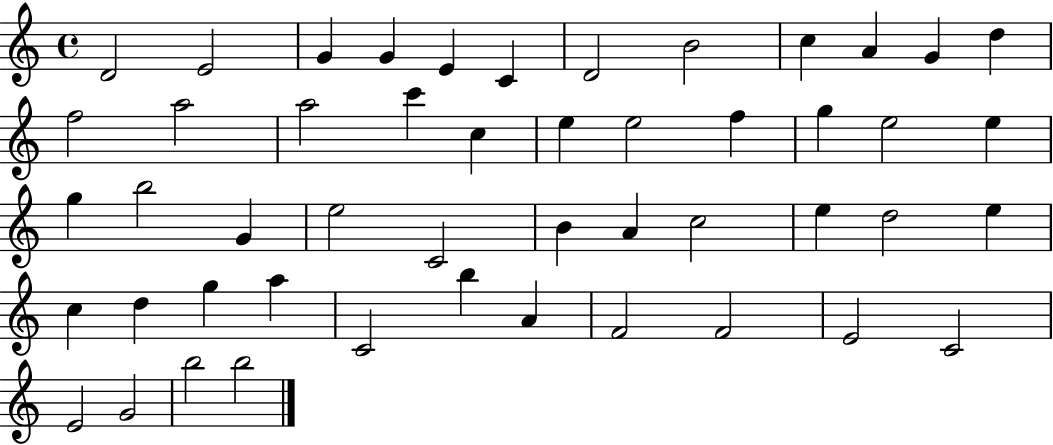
D4/h E4/h G4/q G4/q E4/q C4/q D4/h B4/h C5/q A4/q G4/q D5/q F5/h A5/h A5/h C6/q C5/q E5/q E5/h F5/q G5/q E5/h E5/q G5/q B5/h G4/q E5/h C4/h B4/q A4/q C5/h E5/q D5/h E5/q C5/q D5/q G5/q A5/q C4/h B5/q A4/q F4/h F4/h E4/h C4/h E4/h G4/h B5/h B5/h